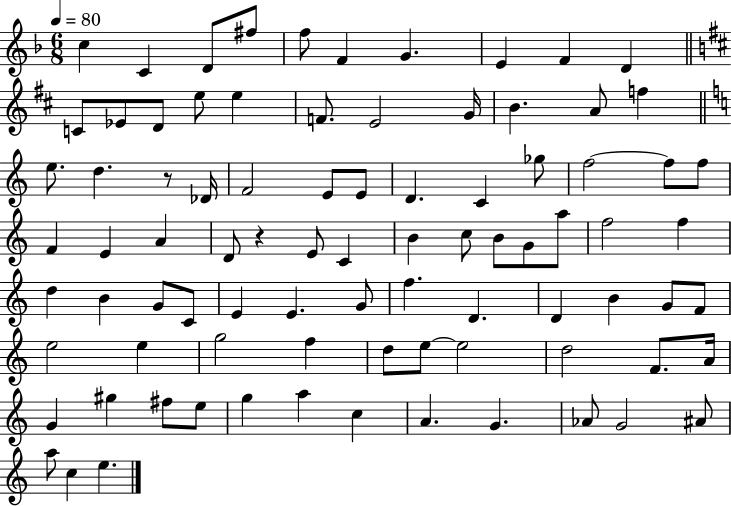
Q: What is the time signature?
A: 6/8